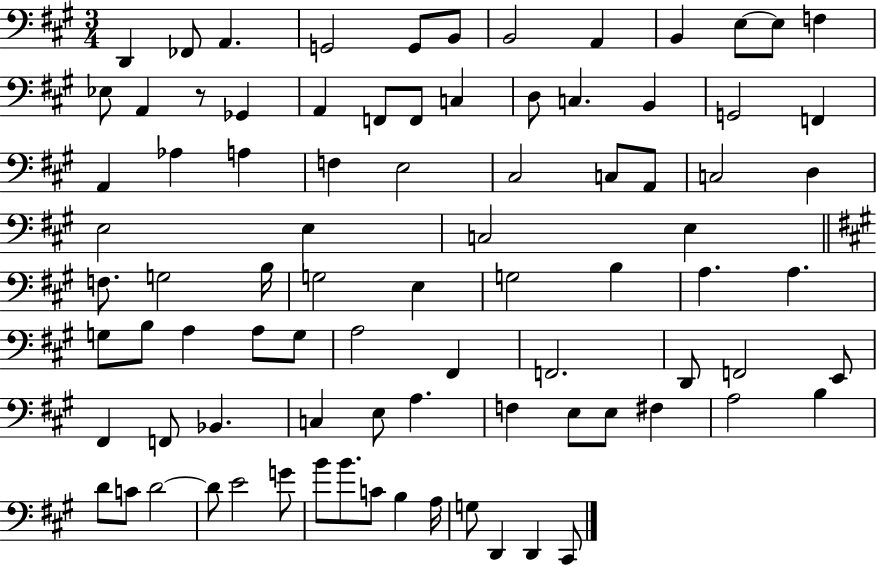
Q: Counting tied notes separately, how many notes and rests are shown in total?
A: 86